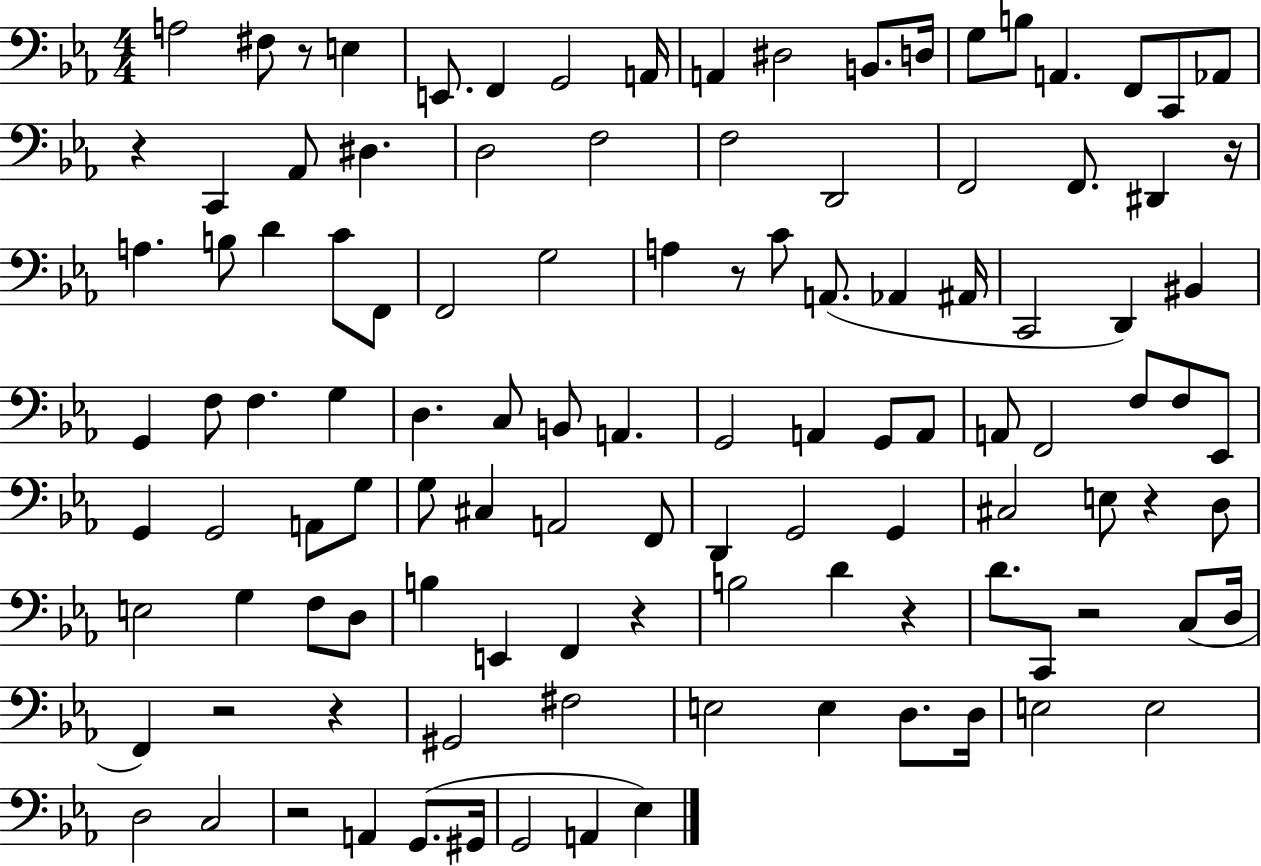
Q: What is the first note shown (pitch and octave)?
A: A3